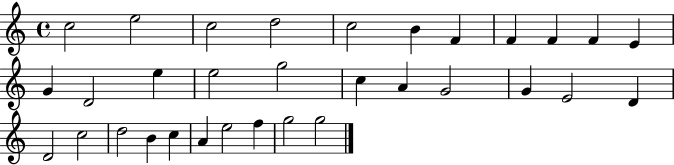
X:1
T:
M:C
L:1/8
K:C
c4 e4 | c4 d4 | c4 B2 F2 | F2 F2 F2 E2 |
G2 D4 e2 | e4 g4 | c2 A2 G4 | G2 E4 D2 |
D4 c4 | d4 B2 c2 | A2 e4 f2 | g4 g4 |]